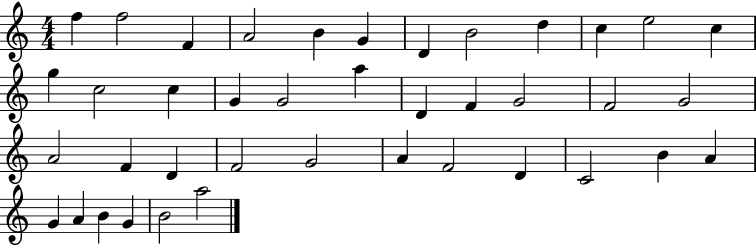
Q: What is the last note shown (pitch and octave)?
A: A5